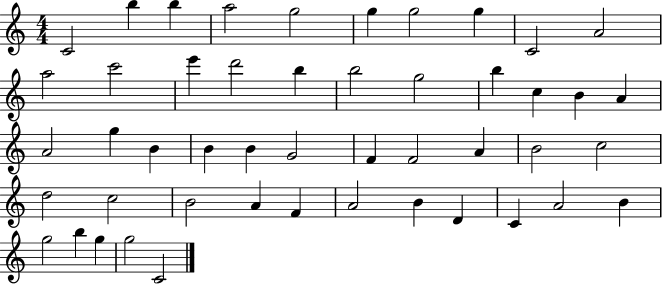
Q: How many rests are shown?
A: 0